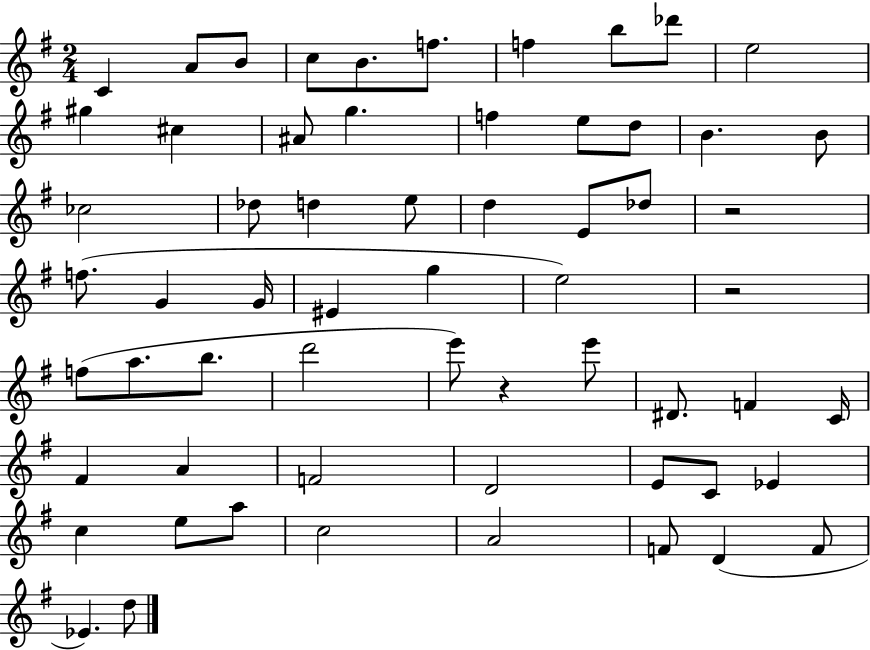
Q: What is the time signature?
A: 2/4